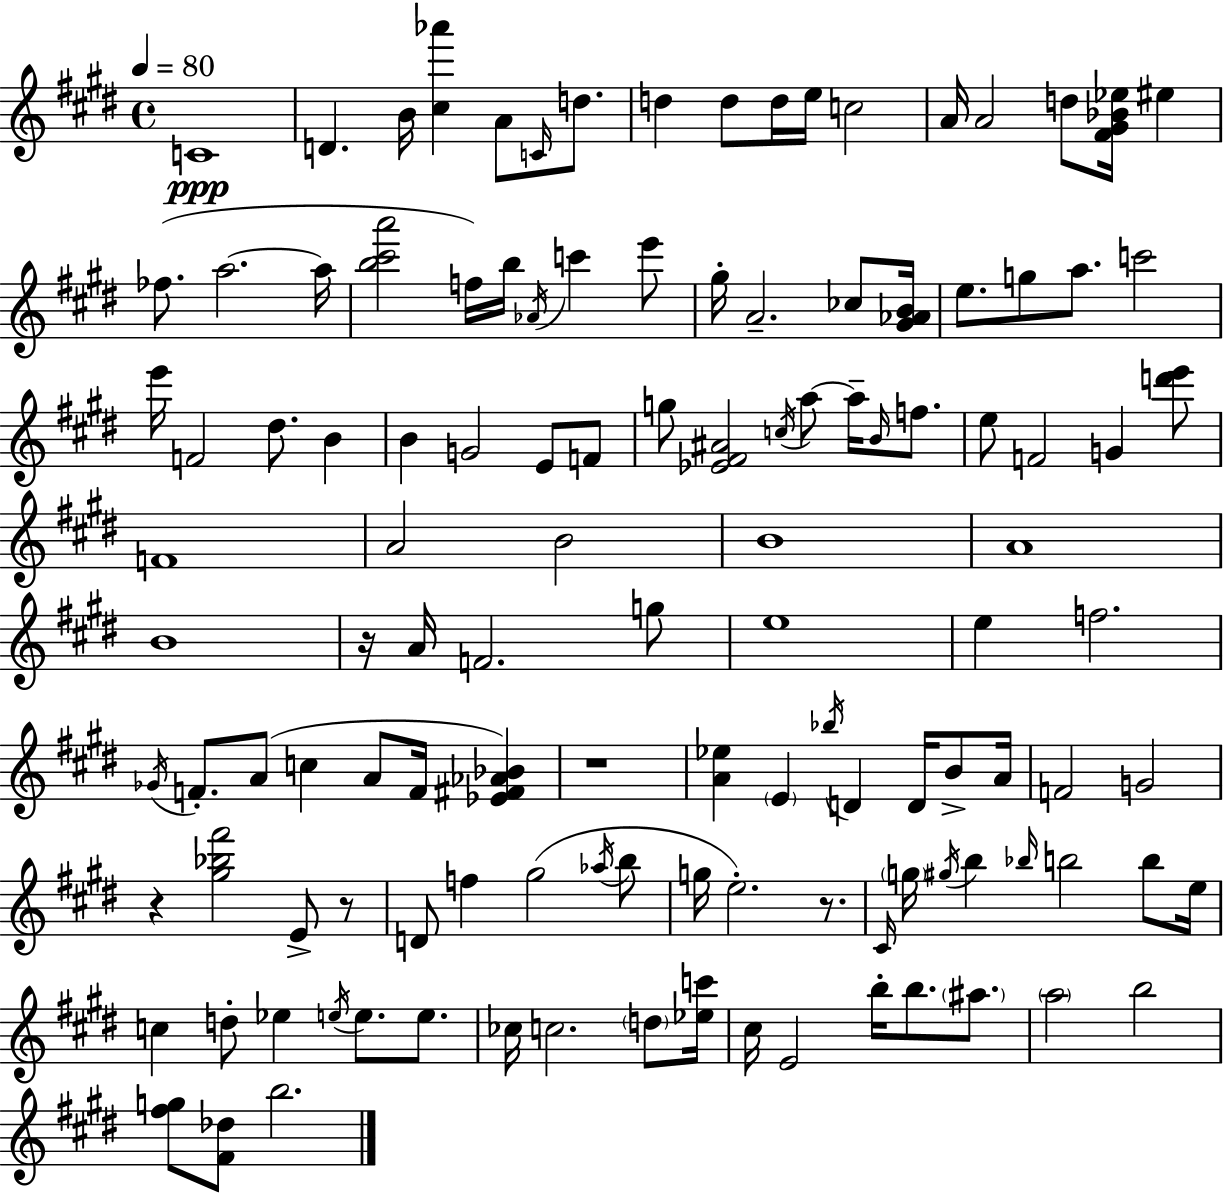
{
  \clef treble
  \time 4/4
  \defaultTimeSignature
  \key e \major
  \tempo 4 = 80
  c'1\ppp | d'4. b'16 <cis'' aes'''>4 a'8 \grace { c'16 } d''8. | d''4 d''8 d''16 e''16 c''2 | a'16 a'2 d''8 <fis' gis' bes' ees''>16 eis''4 | \break fes''8.( a''2.~ a''16 | <b'' cis''' a'''>2 f''16) b''16 \acciaccatura { aes'16 } c'''4 e'''8 | gis''16-. a'2.-- ces''8 <gis' aes' b'>16 | e''8. g''8 a''8. c'''2 | \break e'''16 f'2 dis''8. b'4 | b'4 g'2 e'8 f'8 | g''8 <ees' fis' ais'>2 \acciaccatura { c''16 } a''8~ a''16-- \grace { b'16 } f''8. | e''8 f'2 g'4 <d''' e'''>8 | \break f'1 | a'2 b'2 | b'1 | a'1 | \break b'1 | r16 a'16 f'2. g''8 | e''1 | e''4 f''2. | \break \acciaccatura { ges'16 } f'8.-. a'8( c''4 a'8 f'16 <ees' fis' aes' bes'>4) | r1 | <a' ees''>4 \parenthesize e'4 \acciaccatura { bes''16 } d'4 d'16 b'8-> a'16 | f'2 g'2 | \break r4 <gis'' bes'' fis'''>2 e'8-> r8 | d'8 f''4 gis''2( \acciaccatura { aes''16 } b''8 | g''16 e''2.-.) r8. | \grace { cis'16 } \parenthesize g''16 \acciaccatura { gis''16 } b''4 \grace { bes''16 } b''2 b''8 e''16 | \break c''4 d''8-. ees''4 \acciaccatura { e''16 } e''8. e''8. | ces''16 c''2. \parenthesize d''8 <ees'' c'''>16 | cis''16 e'2 b''16-. b''8. \parenthesize ais''8. | \parenthesize a''2 b''2 | \break <fis'' g''>8 <fis' des''>8 b''2. | \bar "|."
}